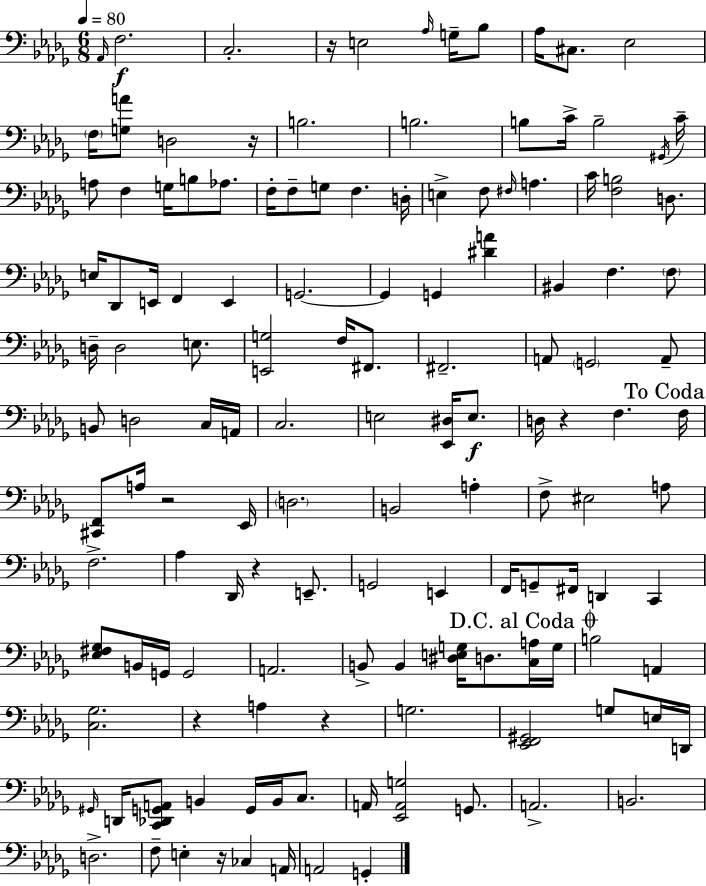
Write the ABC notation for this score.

X:1
T:
M:6/8
L:1/8
Q:1/4=80
K:Bbm clef=bass
{A,,/2} !f!F,6 | .C,6 | z/2 =E,4 {A,/2} !tenuto!=G,/2 B, | A,/2 ^C,3/2 E,4 |
F,/2 [=G,=A] =D,4 z/2 | =B,6 | =B,6 | =B, !accent!C/2 !tenuto!=B,4 {/^G,,/2} !tenuto!C/2 |
=A, F,2 =G,/2 =B, _A,3/2 | .F,/2 !tenuto!F, =G, F,3 .=D,/2 | !accent!=E,2 F, {^F,/2} =A,3 | C/2 [F,=B,]4 =D,3/2 |
=E,/2 D,, =E,,/2 F,,2 =E,,2 | =G,,6- | =G,,2 =G,,2 [^D=A]2 | ^B,,2 F,3 F, |
!tenuto!=D,/2 =D,4 =E,3/2 | [=E,,=G,]4 F,/2 ^F,,3/2 | !tenuto!^F,,6 | =A,, =G,,4 !tenuto!=A,, |
=B,, =D,4 C,/2 =A,,/2 | C,6 | =E,4 [_E,,^D,]/2 !f!=E,3/2 | =D,/2 z2 F,3 F,/2 "^To Coda"|
[^C,,F,,] =A,/2 z4 E,,/2 | =D,6 | =B,,4 .=A,2 | !accent!F, ^E,4 =A, |
!accent!F,6 | A,2 D,,/2 z2 !tenuto!=E,,3/2 | =G,,4 =E,,2 | F,,/2 !tenuto!=G,, ^F,,/2 =D,,2 C,,2 |
[E,^F,G,] =B,,/2 =G,,/2 =G,,4 | =A,,6 | !accent!=B,, =B,,2 [^D,=E,=G,]/2 =D,3/2 [C,=A,]/2 =G,/2 "^D.C. al Coda"| !coda!=B,4 =A,,2 |
[C,G,]6 | z2 =A,2 z2 | =G,6 | [E,,F,,^G,,]4 =G, =E,/2 =D,,/2 |
{^G,,/2} =D,,/2 [C,,_D,,=G,,=A,,] =B,,2 =G,,/2 =B,,/2 C,3/2 | =A,,/2 [E,,=A,,=G,]4 =G,,3/2 | !accent!=A,,6 | =B,,6 |
!accent!=D,6 | !tenuto!F, .=E,2 z/2 _C,2 =A,,/2 | =A,,4 .=G,,2 |]